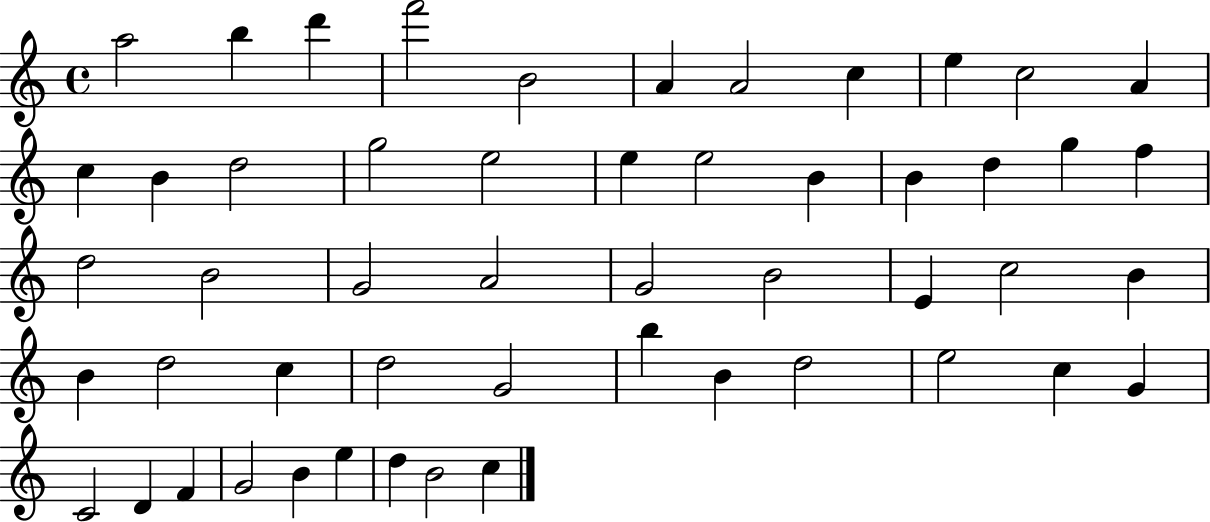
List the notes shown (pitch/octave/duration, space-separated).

A5/h B5/q D6/q F6/h B4/h A4/q A4/h C5/q E5/q C5/h A4/q C5/q B4/q D5/h G5/h E5/h E5/q E5/h B4/q B4/q D5/q G5/q F5/q D5/h B4/h G4/h A4/h G4/h B4/h E4/q C5/h B4/q B4/q D5/h C5/q D5/h G4/h B5/q B4/q D5/h E5/h C5/q G4/q C4/h D4/q F4/q G4/h B4/q E5/q D5/q B4/h C5/q